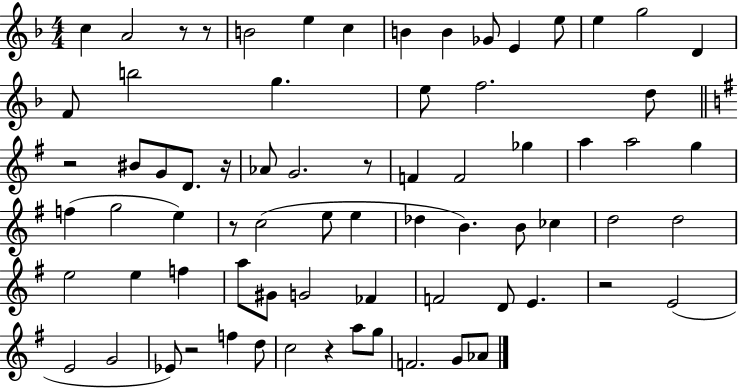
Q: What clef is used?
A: treble